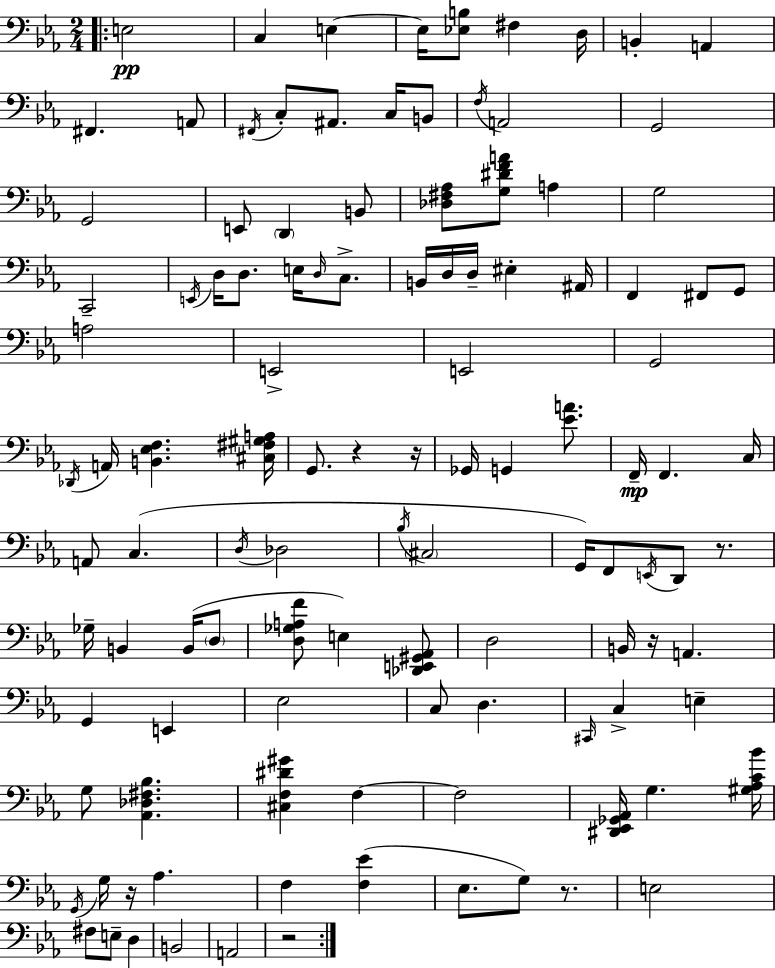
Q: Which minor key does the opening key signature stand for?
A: C minor